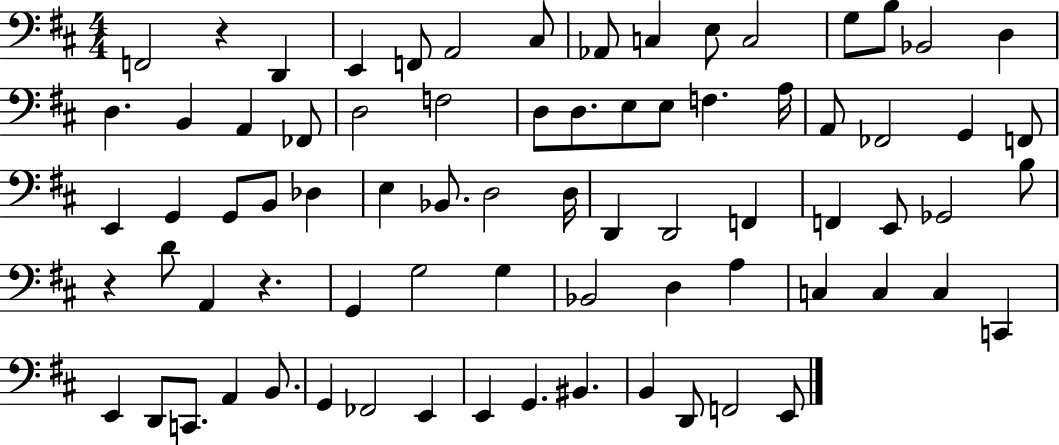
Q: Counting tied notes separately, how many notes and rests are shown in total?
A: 76